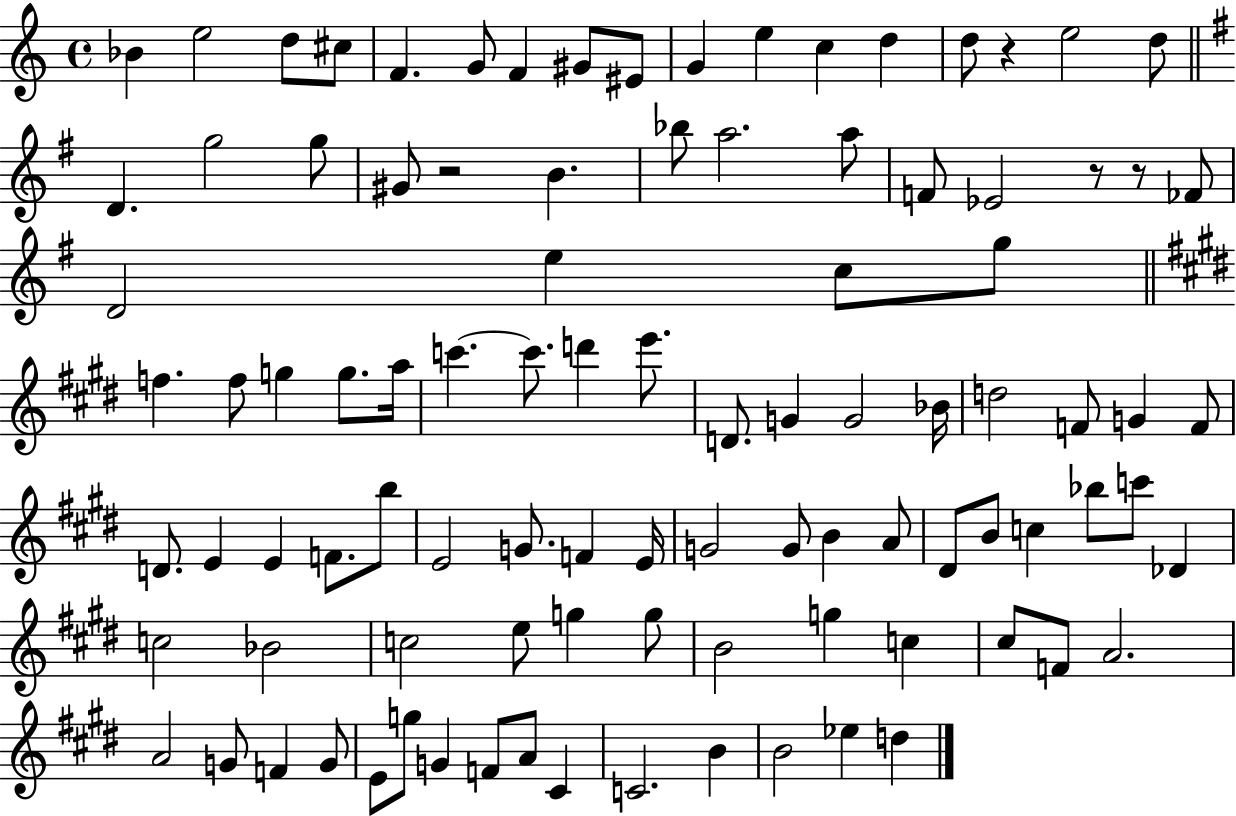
{
  \clef treble
  \time 4/4
  \defaultTimeSignature
  \key c \major
  bes'4 e''2 d''8 cis''8 | f'4. g'8 f'4 gis'8 eis'8 | g'4 e''4 c''4 d''4 | d''8 r4 e''2 d''8 | \break \bar "||" \break \key g \major d'4. g''2 g''8 | gis'8 r2 b'4. | bes''8 a''2. a''8 | f'8 ees'2 r8 r8 fes'8 | \break d'2 e''4 c''8 g''8 | \bar "||" \break \key e \major f''4. f''8 g''4 g''8. a''16 | c'''4.~ c'''8. d'''4 e'''8. | d'8. g'4 g'2 bes'16 | d''2 f'8 g'4 f'8 | \break d'8. e'4 e'4 f'8. b''8 | e'2 g'8. f'4 e'16 | g'2 g'8 b'4 a'8 | dis'8 b'8 c''4 bes''8 c'''8 des'4 | \break c''2 bes'2 | c''2 e''8 g''4 g''8 | b'2 g''4 c''4 | cis''8 f'8 a'2. | \break a'2 g'8 f'4 g'8 | e'8 g''8 g'4 f'8 a'8 cis'4 | c'2. b'4 | b'2 ees''4 d''4 | \break \bar "|."
}